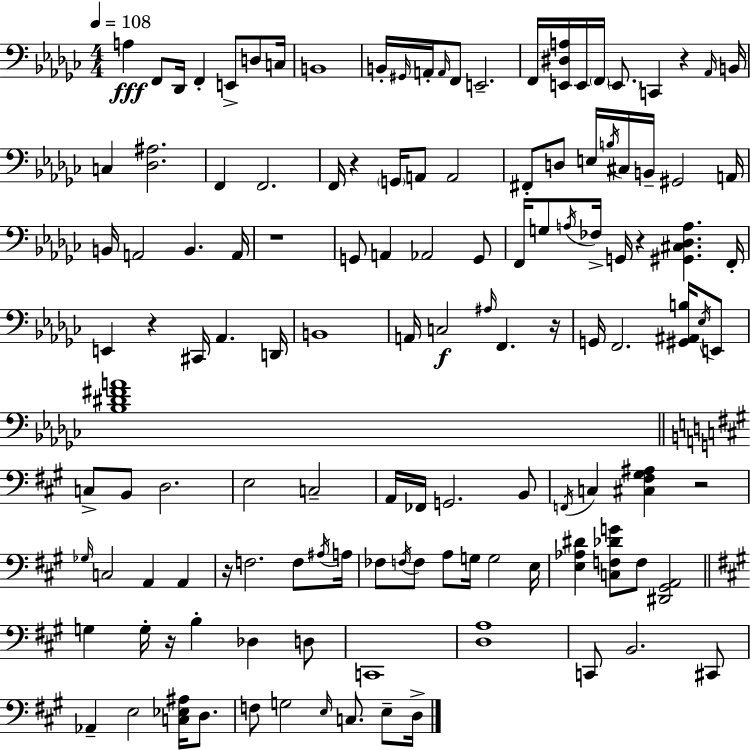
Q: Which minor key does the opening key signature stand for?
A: Eb minor